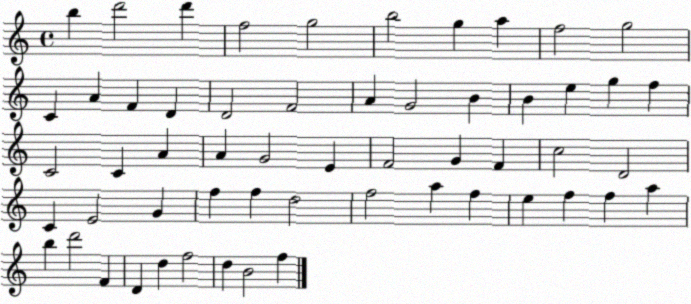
X:1
T:
M:C
L:1/8
K:C
b2 d'4 d'2 | f4 g4 | b4 g2 a2 | f4 g4 |
C2 A2 F2 D2 | D4 F4 | A2 G4 B2 | B2 e2 g2 f2 |
C4 C2 A2 | A2 G4 E2 | F4 G2 F2 | c4 D4 |
C2 E4 G2 | f2 f2 d4 | f4 a2 f2 | e2 f2 f2 a2 |
b2 d'4 F2 | D2 d2 f4 | d2 B4 f2 |]